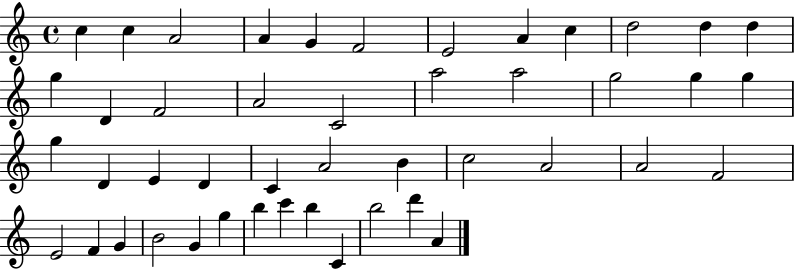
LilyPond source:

{
  \clef treble
  \time 4/4
  \defaultTimeSignature
  \key c \major
  c''4 c''4 a'2 | a'4 g'4 f'2 | e'2 a'4 c''4 | d''2 d''4 d''4 | \break g''4 d'4 f'2 | a'2 c'2 | a''2 a''2 | g''2 g''4 g''4 | \break g''4 d'4 e'4 d'4 | c'4 a'2 b'4 | c''2 a'2 | a'2 f'2 | \break e'2 f'4 g'4 | b'2 g'4 g''4 | b''4 c'''4 b''4 c'4 | b''2 d'''4 a'4 | \break \bar "|."
}